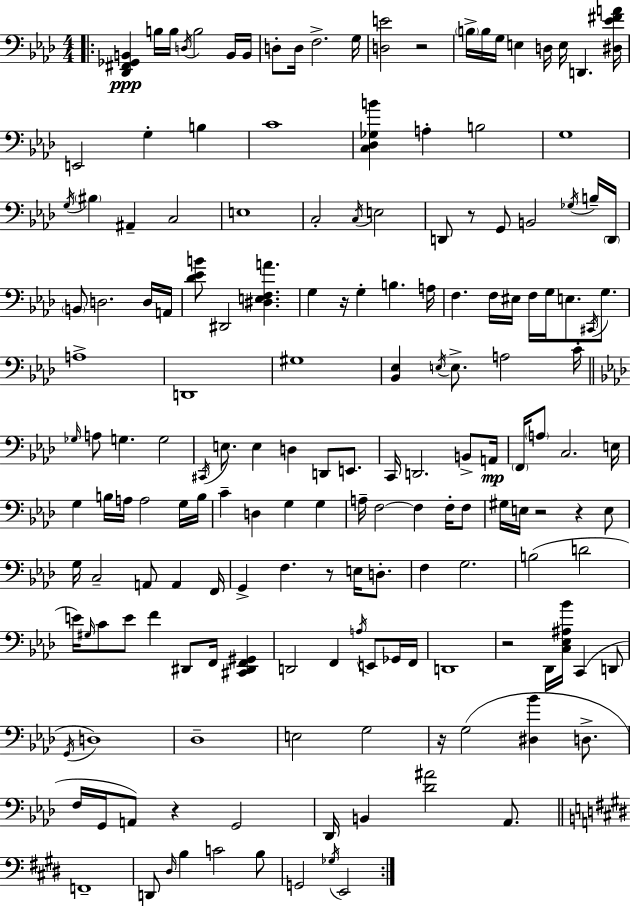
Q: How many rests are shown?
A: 9